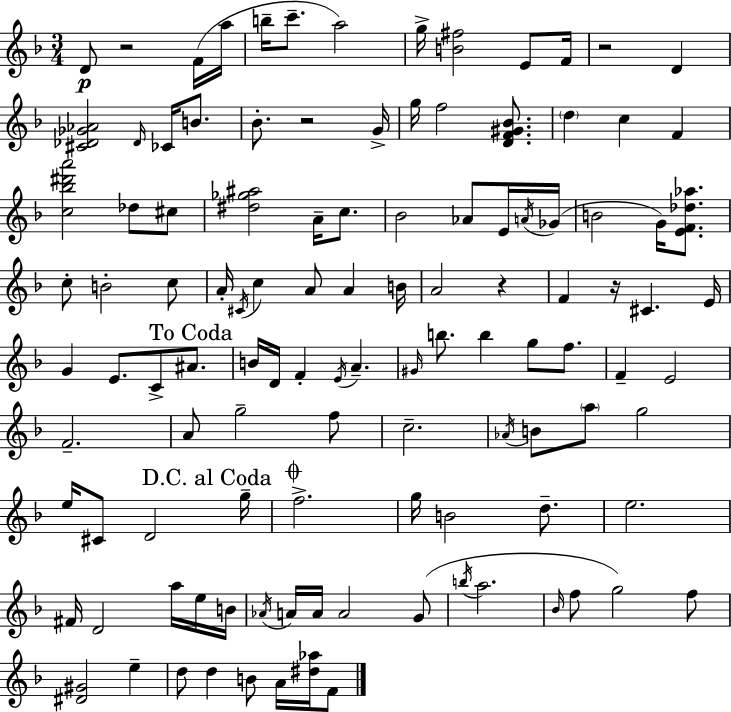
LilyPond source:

{
  \clef treble
  \numericTimeSignature
  \time 3/4
  \key f \major
  d'8\p r2 f'16( a''16 | b''16-- c'''8.-- a''2) | g''16-> <b' fis''>2 e'8 f'16 | r2 d'4 | \break <cis' des' ges' aes'>2 \grace { des'16 } ces'16 b'8. | bes'8.-. r2 g'16-> | g''16 f''2 <d' f' gis' bes'>8. | \parenthesize d''4 c''4 f'4 | \break <c'' bes'' dis''' a'''>2 des''8 cis''8 | <dis'' ges'' ais''>2 a'16-- c''8. | bes'2 aes'8 e'16 \acciaccatura { a'16 }( ges'16 | b'2 g'16) <e' f' des'' aes''>8. | \break c''8-. b'2-. c''8 | a'16-. \acciaccatura { cis'16 } c''4 a'8 a'4 b'16 | a'2 r4 | f'4 r16 cis'4. e'16 | \break g'4 e'8. c'8-> ais'8. | \once \override Score.RehearsalMark.break-visibility = #begin-of-line-invisible \once \override Score.RehearsalMark.self-alignment-X = #RIGHT \mark "To Coda" b'16 d'16 f'4-. \acciaccatura { e'16 } a'4.-- | \grace { gis'16 } b''8. b''4 g''8 f''8. | f'4-- e'2 | \break f'2.-- | a'8 g''2-- f''8 | c''2.-- | \acciaccatura { aes'16 } b'8 \parenthesize a''8 g''2 | \break e''16 cis'8 d'2 g''16-- | \once \override Score.RehearsalMark.break-visibility = #begin-of-line-invisible \once \override Score.RehearsalMark.self-alignment-X = #RIGHT \mark "D.C. al Coda" <>^\markup { \musicglyph "scripts.coda" } f''2.-> | g''16 b'2 d''8.-- | e''2. | \break fis'16 d'2 a''16 e''16 b'16 | \acciaccatura { aes'16 } a'16 a'16 a'2 g'8( | \acciaccatura { b''16 } a''2. | \grace { bes'16 } f''8 g''2) f''8 | \break <dis' gis'>2 e''4-- | d''8 d''4 b'8 a'16 <dis'' aes''>16 f'8 | \bar "|."
}